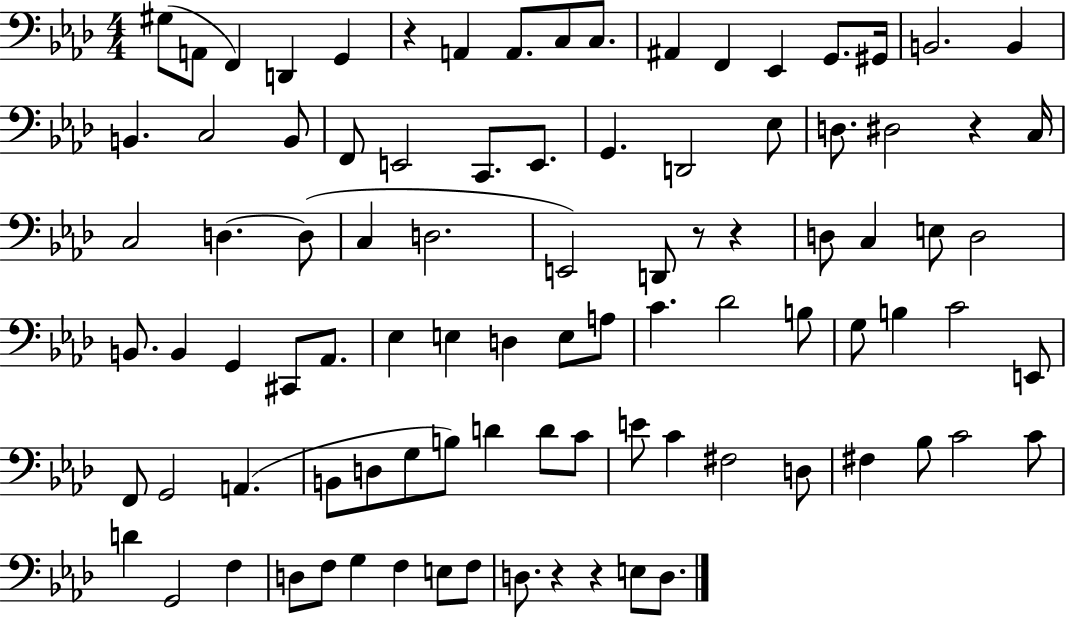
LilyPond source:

{
  \clef bass
  \numericTimeSignature
  \time 4/4
  \key aes \major
  gis8( a,8 f,4) d,4 g,4 | r4 a,4 a,8. c8 c8. | ais,4 f,4 ees,4 g,8. gis,16 | b,2. b,4 | \break b,4. c2 b,8 | f,8 e,2 c,8. e,8. | g,4. d,2 ees8 | d8. dis2 r4 c16 | \break c2 d4.~ d8( | c4 d2. | e,2) d,8 r8 r4 | d8 c4 e8 d2 | \break b,8. b,4 g,4 cis,8 aes,8. | ees4 e4 d4 e8 a8 | c'4. des'2 b8 | g8 b4 c'2 e,8 | \break f,8 g,2 a,4.( | b,8 d8 g8 b8) d'4 d'8 c'8 | e'8 c'4 fis2 d8 | fis4 bes8 c'2 c'8 | \break d'4 g,2 f4 | d8 f8 g4 f4 e8 f8 | d8. r4 r4 e8 d8. | \bar "|."
}